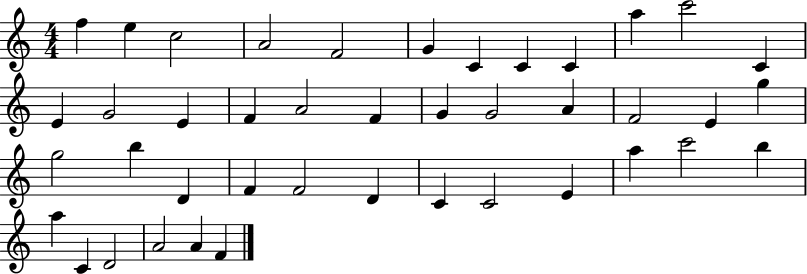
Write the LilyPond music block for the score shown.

{
  \clef treble
  \numericTimeSignature
  \time 4/4
  \key c \major
  f''4 e''4 c''2 | a'2 f'2 | g'4 c'4 c'4 c'4 | a''4 c'''2 c'4 | \break e'4 g'2 e'4 | f'4 a'2 f'4 | g'4 g'2 a'4 | f'2 e'4 g''4 | \break g''2 b''4 d'4 | f'4 f'2 d'4 | c'4 c'2 e'4 | a''4 c'''2 b''4 | \break a''4 c'4 d'2 | a'2 a'4 f'4 | \bar "|."
}